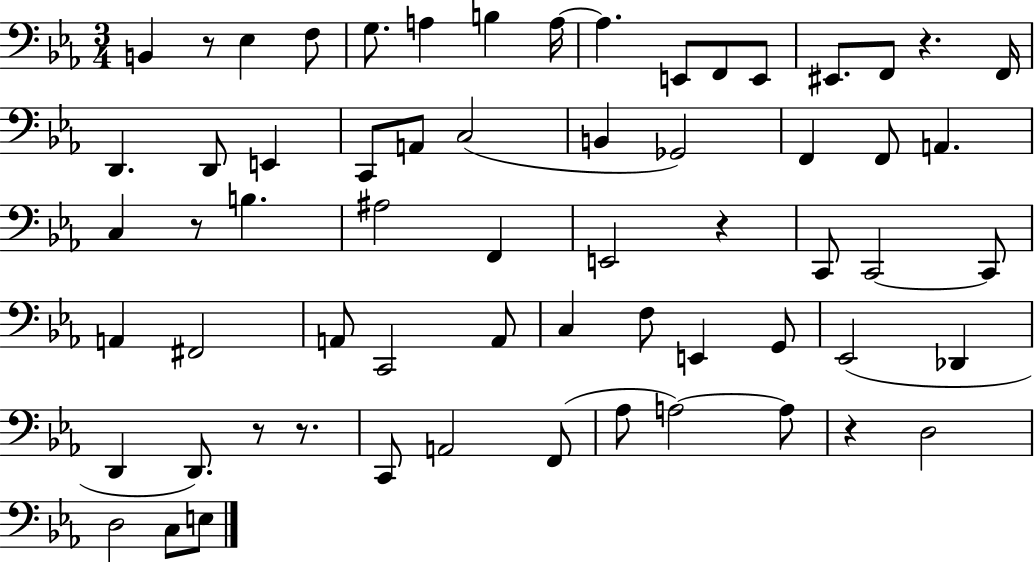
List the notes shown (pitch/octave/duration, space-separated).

B2/q R/e Eb3/q F3/e G3/e. A3/q B3/q A3/s A3/q. E2/e F2/e E2/e E#2/e. F2/e R/q. F2/s D2/q. D2/e E2/q C2/e A2/e C3/h B2/q Gb2/h F2/q F2/e A2/q. C3/q R/e B3/q. A#3/h F2/q E2/h R/q C2/e C2/h C2/e A2/q F#2/h A2/e C2/h A2/e C3/q F3/e E2/q G2/e Eb2/h Db2/q D2/q D2/e. R/e R/e. C2/e A2/h F2/e Ab3/e A3/h A3/e R/q D3/h D3/h C3/e E3/e